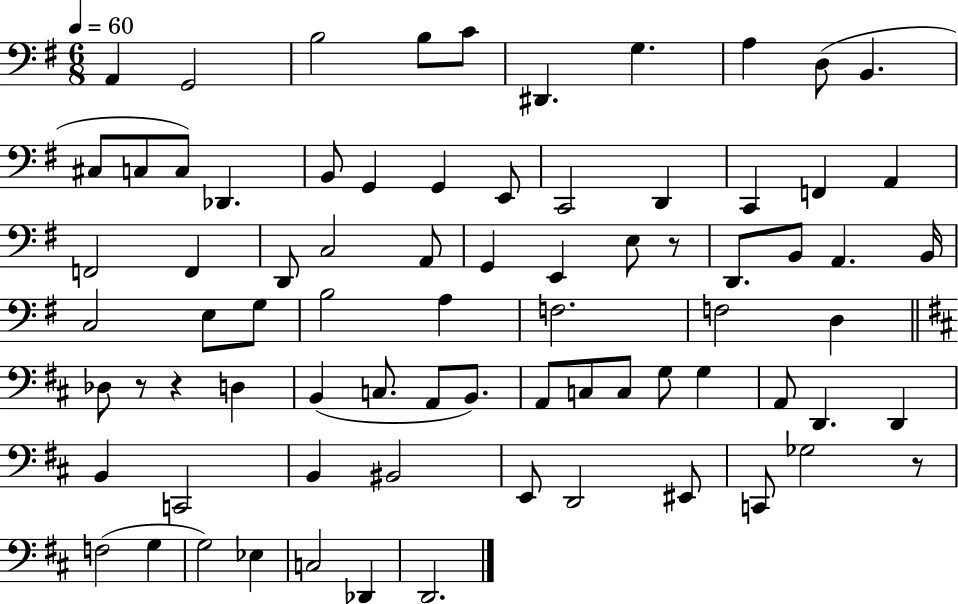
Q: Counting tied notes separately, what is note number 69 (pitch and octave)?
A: G3